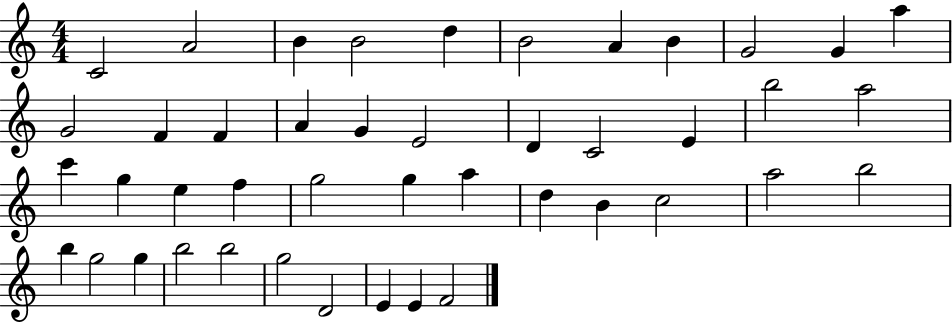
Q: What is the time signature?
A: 4/4